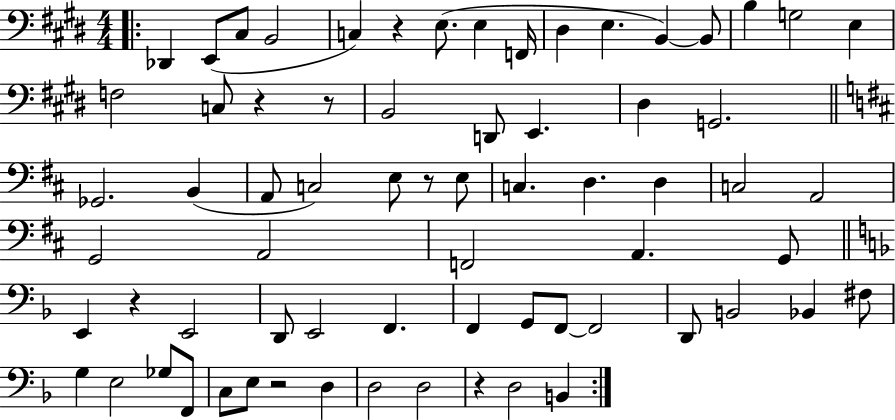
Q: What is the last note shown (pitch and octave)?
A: B2